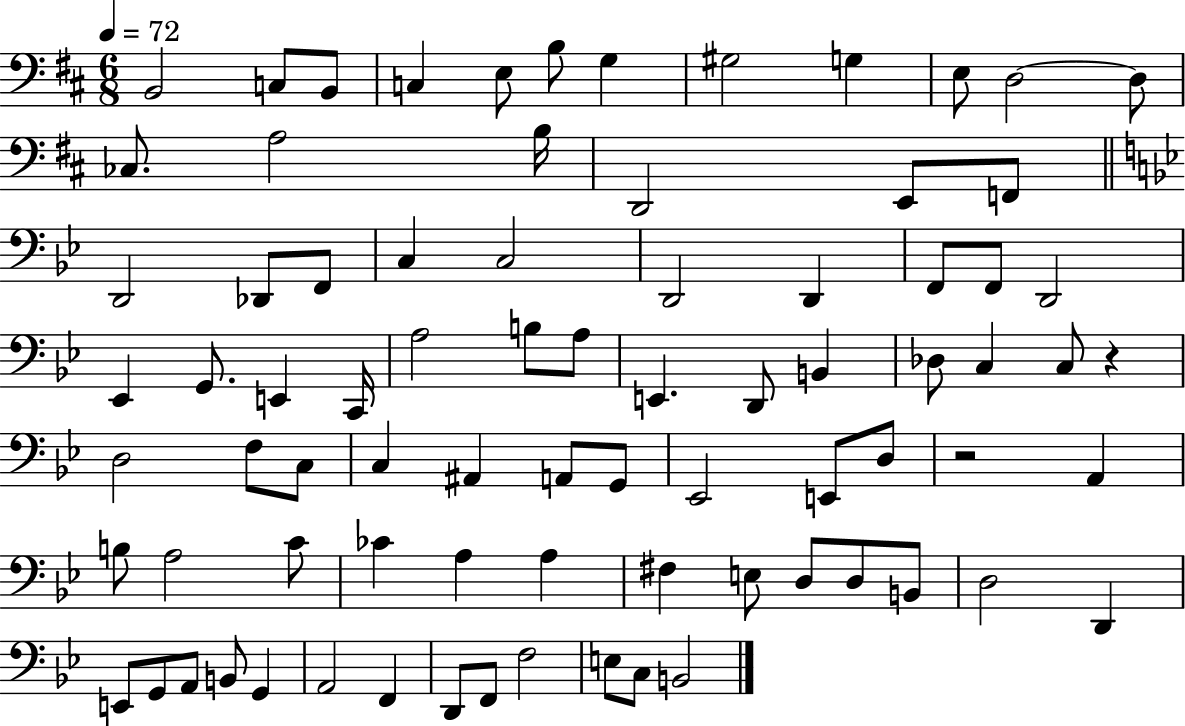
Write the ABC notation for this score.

X:1
T:
M:6/8
L:1/8
Q:1/4=72
K:D clef=bass
B,,4 =C, B,, | =C,2 E, B, G,2 | ^G,4 =G,2 | E, D,4- D, |
_C,3/2 A,4 B,/2 | D,,4 E,, =F,, ||
K:Bb clef=bass
D,,4 _D,, F,, | C,2 C,4 | D,,4 D,,2 | F,, F,, D,,4 |
E,,2 G,,3/2 =E,,2 C,,/2 | A,4 =B, A, | =E,,3 D,, =B,,2 | _D, C,2 C, z2 |
D,4 F, C, | C,2 ^A,,2 =A,, G,, | E,,4 =E,, D, | z4 A,,2 |
=B, A,4 C | _C2 A,2 A,2 | ^F,2 =E, D, D, =B,, | D,4 D,,2 |
=E,, G,, A,, =B,, G,,2 | A,,4 F,,2 | D,, F,, F,4 | =E, C, =B,,4 |]